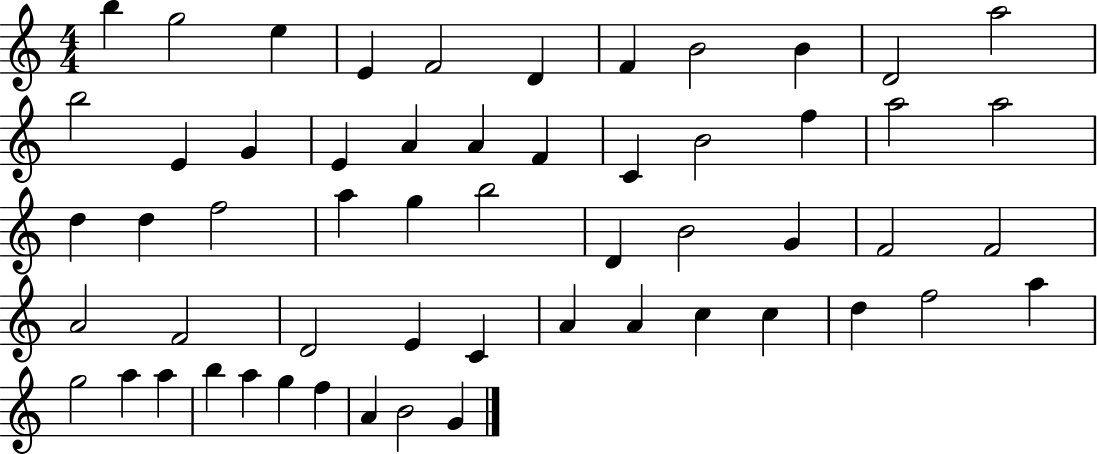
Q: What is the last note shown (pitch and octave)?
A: G4